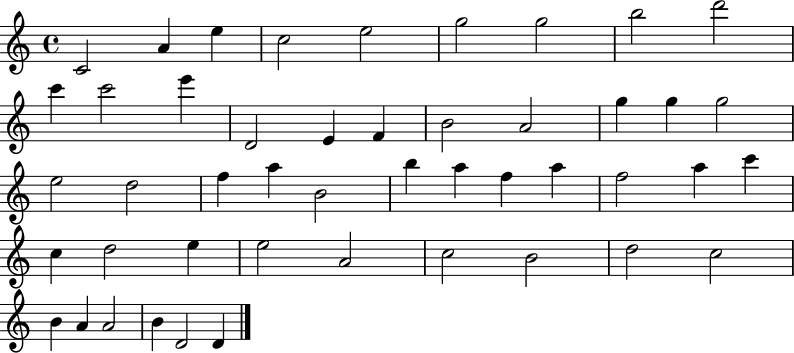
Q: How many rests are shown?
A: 0